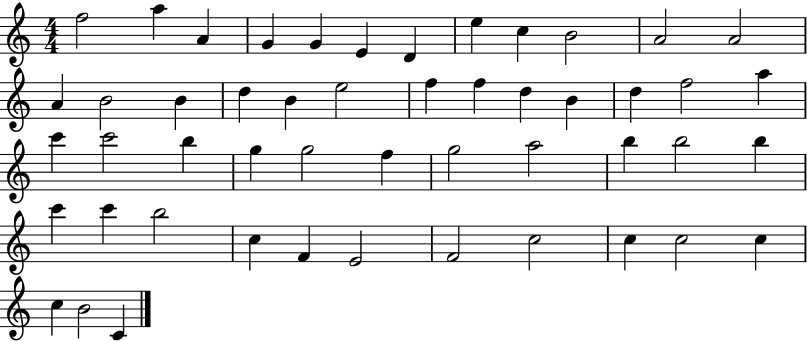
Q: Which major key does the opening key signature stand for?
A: C major